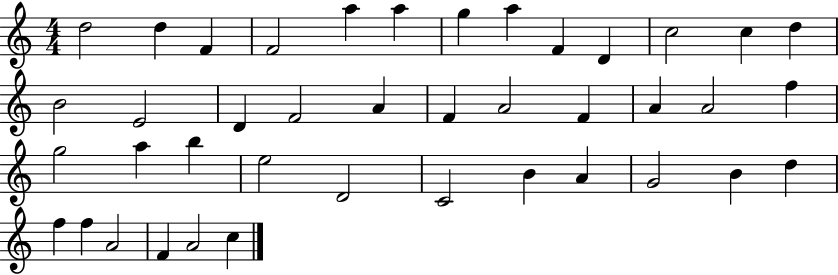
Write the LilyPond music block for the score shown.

{
  \clef treble
  \numericTimeSignature
  \time 4/4
  \key c \major
  d''2 d''4 f'4 | f'2 a''4 a''4 | g''4 a''4 f'4 d'4 | c''2 c''4 d''4 | \break b'2 e'2 | d'4 f'2 a'4 | f'4 a'2 f'4 | a'4 a'2 f''4 | \break g''2 a''4 b''4 | e''2 d'2 | c'2 b'4 a'4 | g'2 b'4 d''4 | \break f''4 f''4 a'2 | f'4 a'2 c''4 | \bar "|."
}